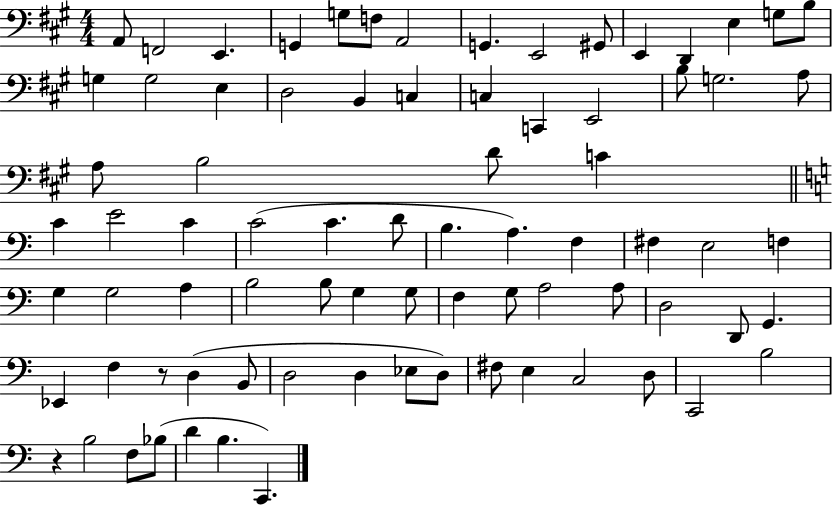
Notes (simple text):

A2/e F2/h E2/q. G2/q G3/e F3/e A2/h G2/q. E2/h G#2/e E2/q D2/q E3/q G3/e B3/e G3/q G3/h E3/q D3/h B2/q C3/q C3/q C2/q E2/h B3/e G3/h. A3/e A3/e B3/h D4/e C4/q C4/q E4/h C4/q C4/h C4/q. D4/e B3/q. A3/q. F3/q F#3/q E3/h F3/q G3/q G3/h A3/q B3/h B3/e G3/q G3/e F3/q G3/e A3/h A3/e D3/h D2/e G2/q. Eb2/q F3/q R/e D3/q B2/e D3/h D3/q Eb3/e D3/e F#3/e E3/q C3/h D3/e C2/h B3/h R/q B3/h F3/e Bb3/e D4/q B3/q. C2/q.